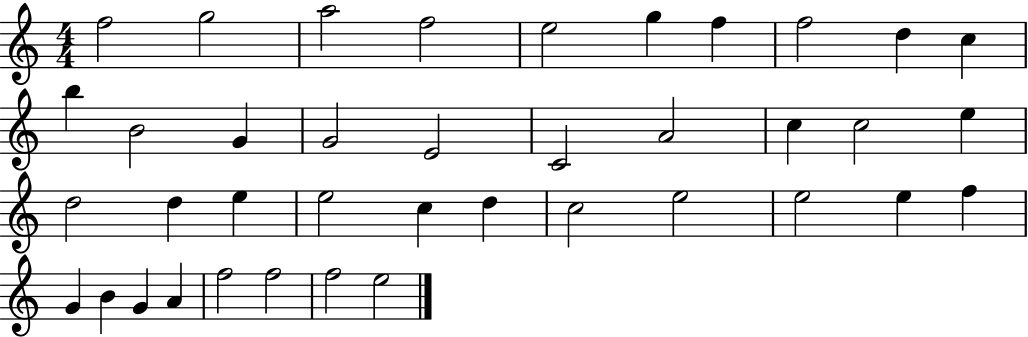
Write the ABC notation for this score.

X:1
T:
M:4/4
L:1/8
K:C
f4 g4 | a4 f4 | e4 g2 f2 | f4 d2 c2 |
b2 B4 G2 | G4 E4 | C4 A4 | c2 c4 e2 |
d4 d2 e2 | e4 c2 d2 | c4 e4 | e4 e2 f2 |
G2 B2 G2 A2 | f4 f4 | f4 e4 |]